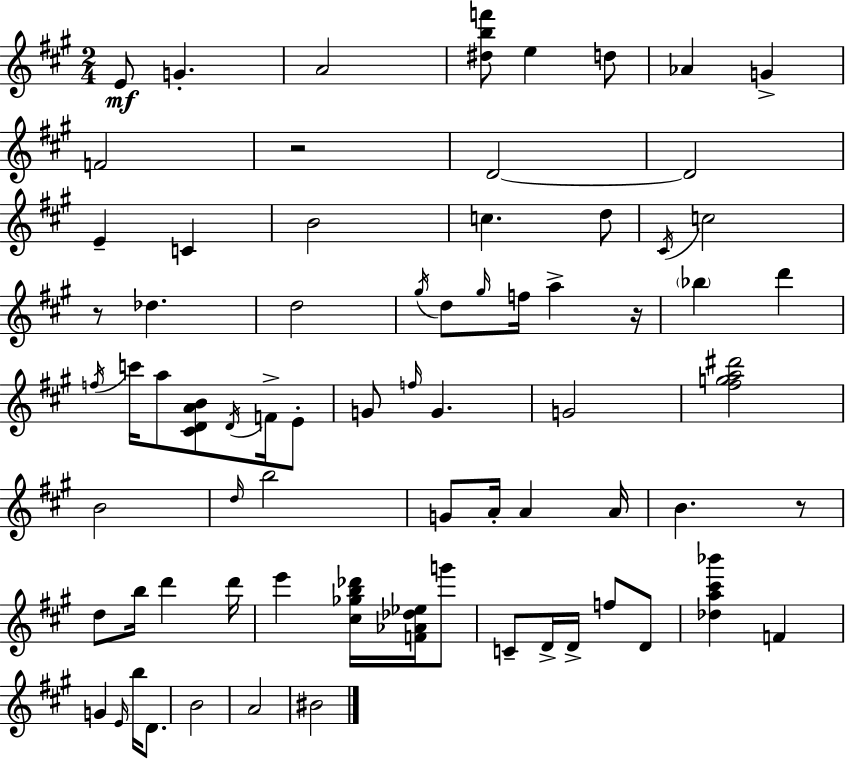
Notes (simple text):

E4/e G4/q. A4/h [D#5,B5,F6]/e E5/q D5/e Ab4/q G4/q F4/h R/h D4/h D4/h E4/q C4/q B4/h C5/q. D5/e {C#4/s} C5/h R/e Db5/q. D5/h {G#5/s} D5/e {G#5/s} F5/s A5/q R/s Bb5/q D6/q {F5/s} C6/s A5/e [C#4,D4,A4,B4]/e {D4/s} F4/s E4/e G4/e {F5/s} G4/q. G4/h [F#5,G5,A5,D#6]/h B4/h {D5/s} B5/h G4/e A4/s A4/q A4/s B4/q. R/e D5/e B5/s D6/q D6/s E6/q [C#5,Gb5,B5,Db6]/s [F4,Ab4,Db5,Eb5]/s G6/e C4/e D4/s D4/s F5/e D4/e [Db5,A5,C#6,Bb6]/q F4/q G4/q {E4/s} B5/s D4/e. B4/h A4/h B#4/h